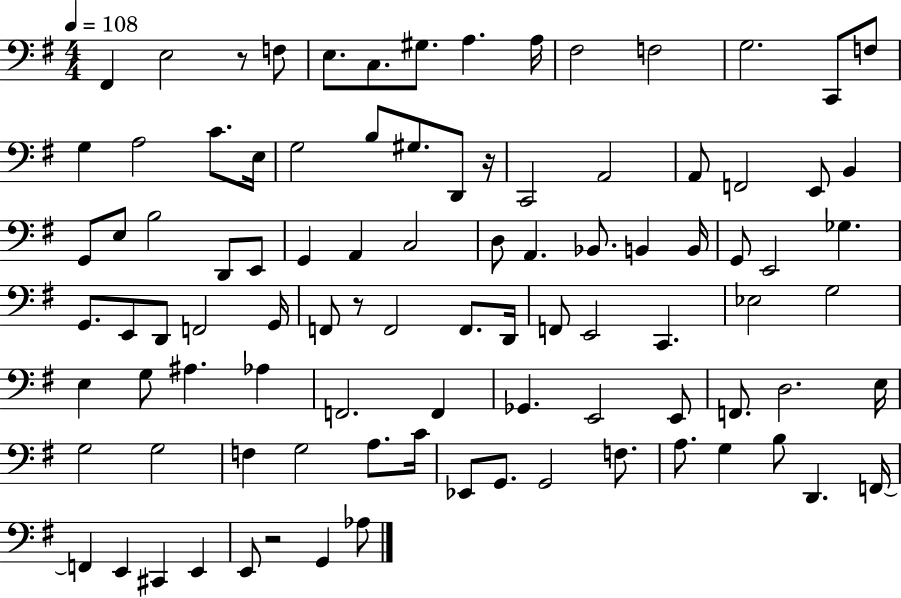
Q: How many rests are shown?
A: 4